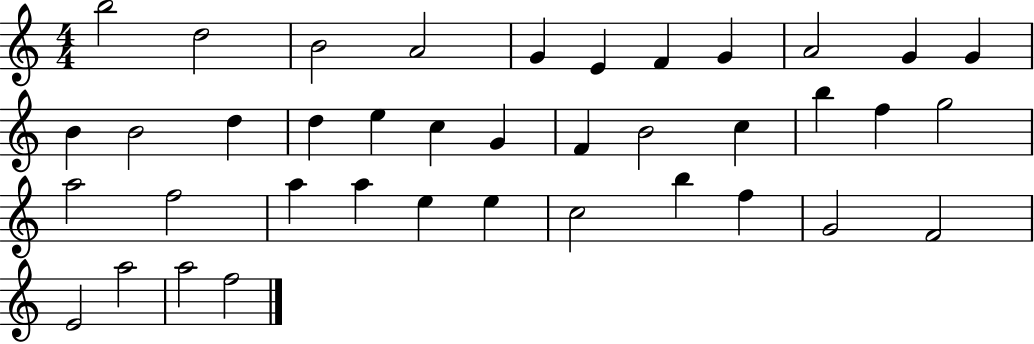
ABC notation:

X:1
T:
M:4/4
L:1/8
K:C
b4 d4 | B4 A4 | G2 E2 F2 G2 | A4 G2 G2 |
B2 B4 d2 | d2 e2 c2 G2 | F2 B4 c2 | b2 f2 g4 |
a4 f4 | a2 a2 e2 e2 | c4 b2 f2 | G4 F4 |
E4 a4 | a4 f4 |]